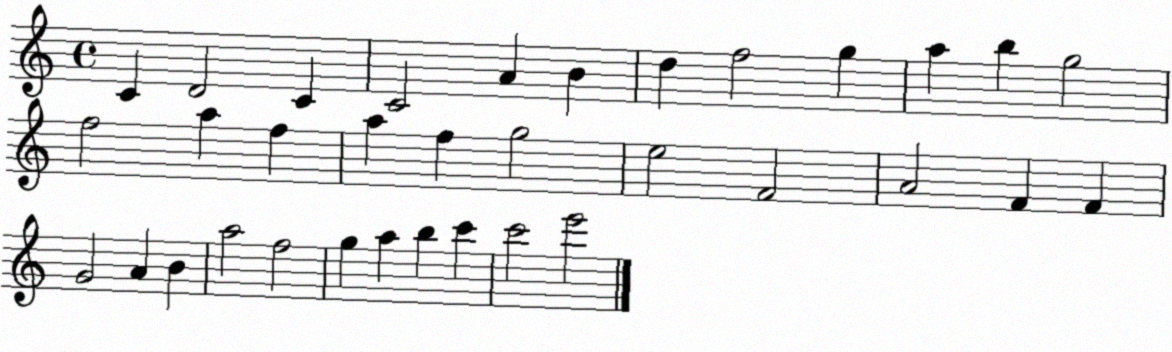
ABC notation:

X:1
T:
M:C
L:1/8
K:C
C2 D4 C2 | C4 A2 B2 | d2 f4 g2 | a2 b2 g4 |
f4 a2 f2 | a2 f2 g4 | e4 F4 | A4 F2 F2 |
G4 A2 B2 | a4 f4 | g2 a2 b2 c'2 | c'4 e'4 |]